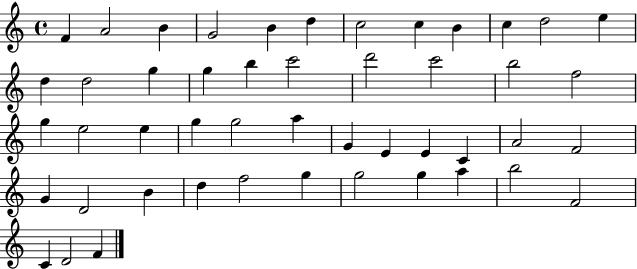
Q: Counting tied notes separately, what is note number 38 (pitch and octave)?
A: D5